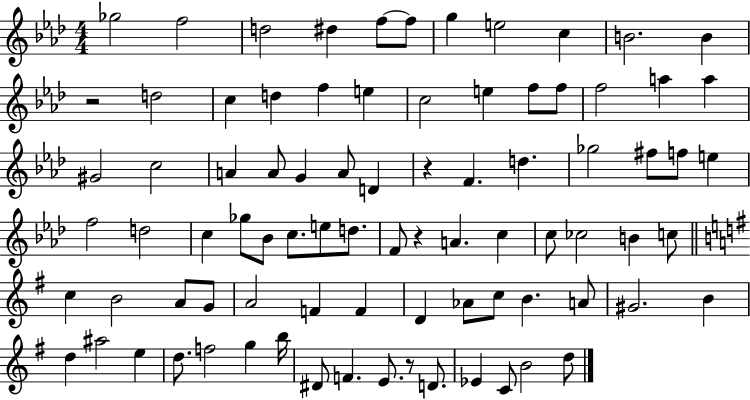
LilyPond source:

{
  \clef treble
  \numericTimeSignature
  \time 4/4
  \key aes \major
  ges''2 f''2 | d''2 dis''4 f''8~ f''8 | g''4 e''2 c''4 | b'2. b'4 | \break r2 d''2 | c''4 d''4 f''4 e''4 | c''2 e''4 f''8 f''8 | f''2 a''4 a''4 | \break gis'2 c''2 | a'4 a'8 g'4 a'8 d'4 | r4 f'4. d''4. | ges''2 fis''8 f''8 e''4 | \break f''2 d''2 | c''4 ges''8 bes'8 c''8. e''8 d''8. | f'8 r4 a'4. c''4 | c''8 ces''2 b'4 c''8 | \break \bar "||" \break \key g \major c''4 b'2 a'8 g'8 | a'2 f'4 f'4 | d'4 aes'8 c''8 b'4. a'8 | gis'2. b'4 | \break d''4 ais''2 e''4 | d''8. f''2 g''4 b''16 | dis'8 f'4. e'8. r8 d'8. | ees'4 c'8 b'2 d''8 | \break \bar "|."
}